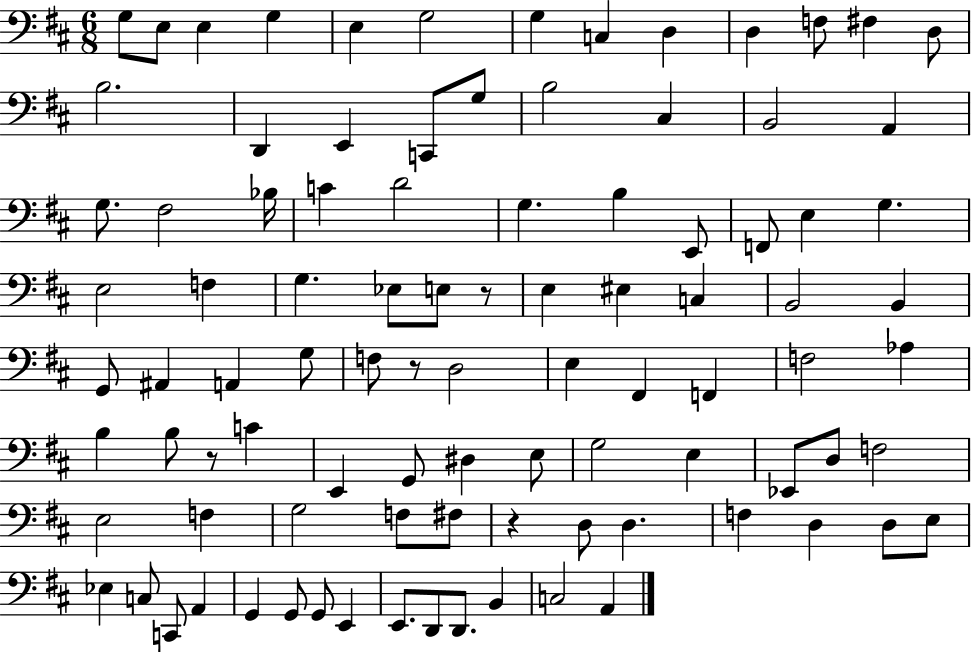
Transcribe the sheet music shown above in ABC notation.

X:1
T:
M:6/8
L:1/8
K:D clef=bass
G, E, E,2 G,2 | E,2 G,4 | G,2 =C,2 D,2 | D,2 =F, ^F,2 D, |
B,6 | D,,2 E,,2 =C,, G, | B,4 C,2 | B,,4 A,,2 |
G,3/2 F,4 _B,/2 | =C2 D4 | G,3 B,2 E,, | =F,, E,2 G,3 |
E,4 =F,2 | G,3 _E, =E, z | E,2 ^E,2 =C,2 | B,,4 B,,2 |
G,, ^A,,2 =A,,2 G, | =F, z D,4 | E,2 F,,2 =F,,2 | =F,4 _A,2 |
B,2 B, z =C2 | E,,2 G,, ^D,2 E, | G,4 E,2 | _E,, D, =F,4 |
E,4 =F,2 | G,4 =F, ^F, | z2 D, D,3 | =F,2 D,2 D, E, |
_E,2 =C, =C,, A,,2 | G,,2 G,, G,, E,,2 | E,,3/2 D,, D,,3/2 B,,2 | =C,4 A,,2 |]